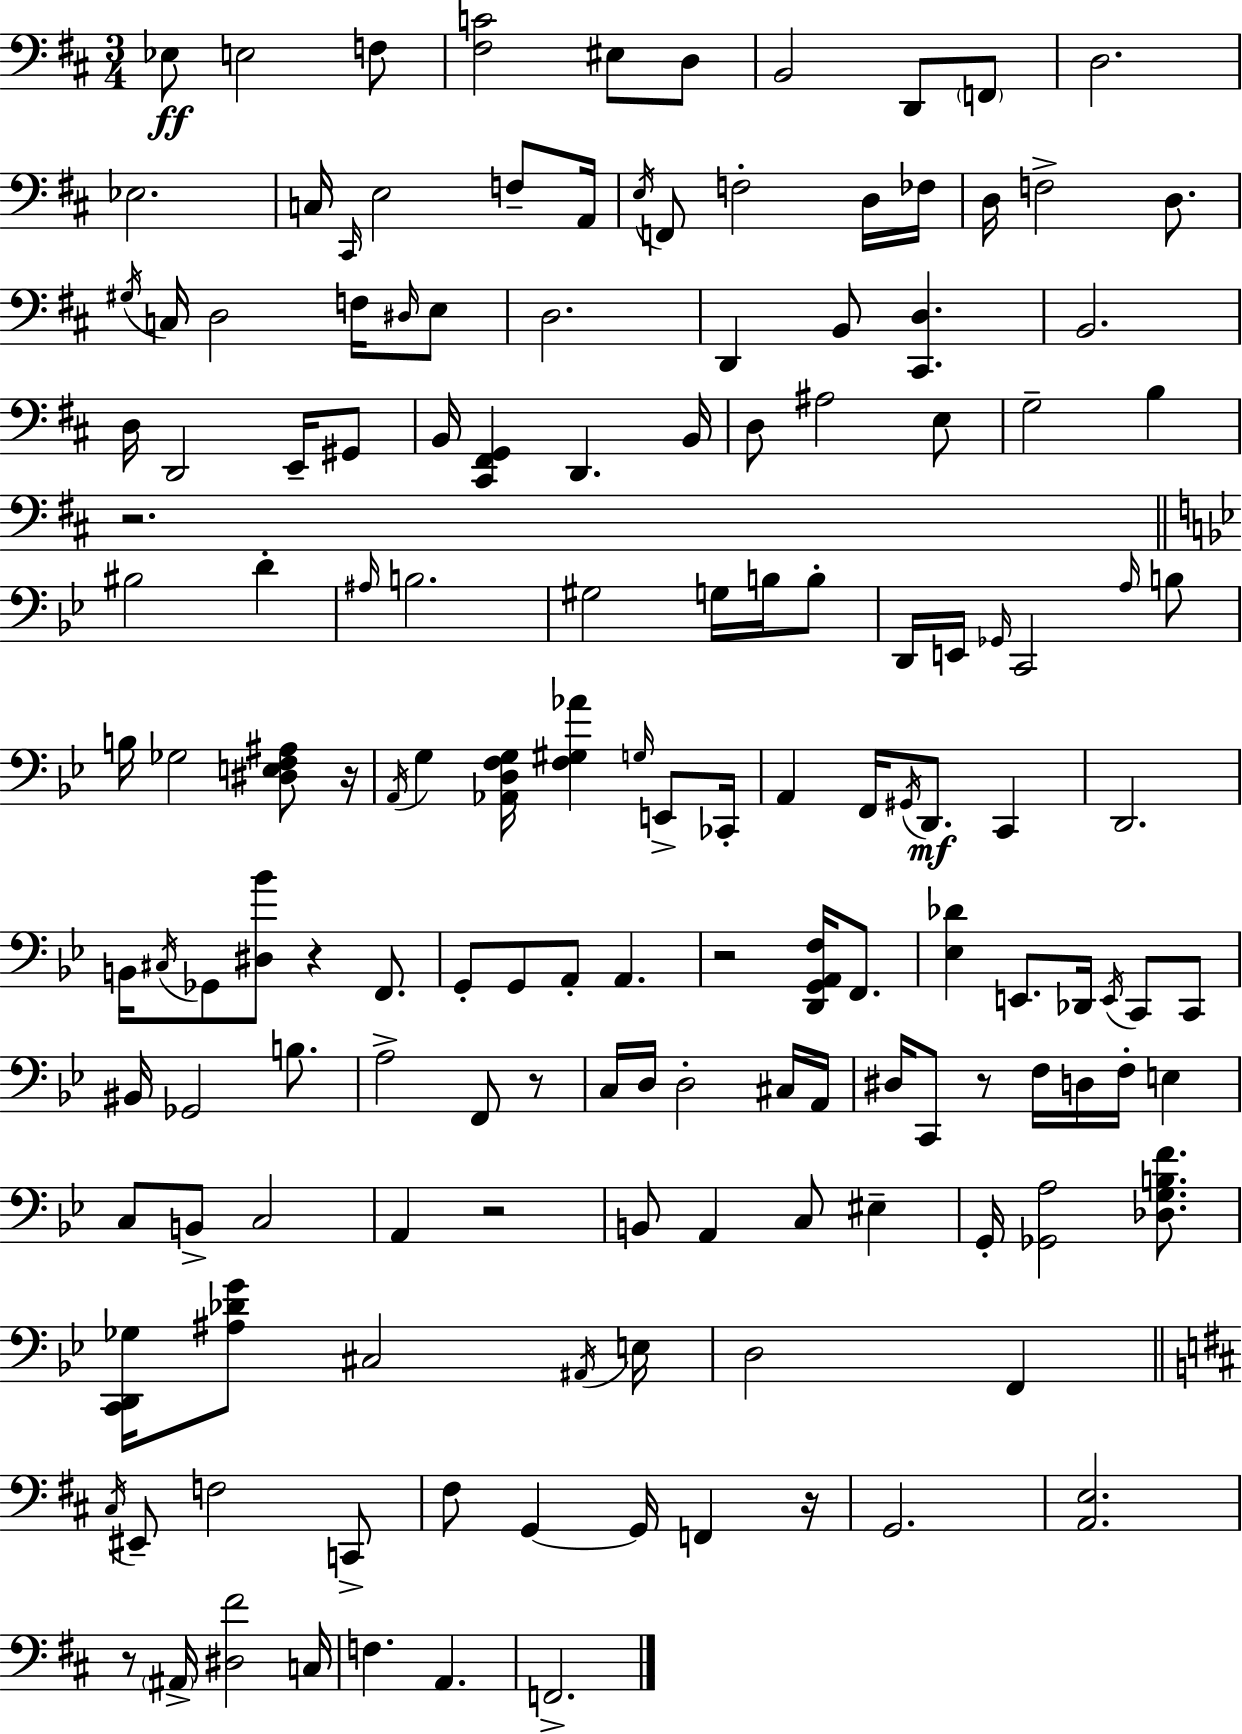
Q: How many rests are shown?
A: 9